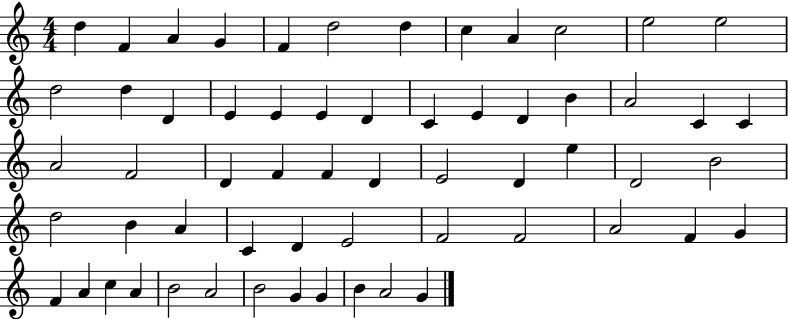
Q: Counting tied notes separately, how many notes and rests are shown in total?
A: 60